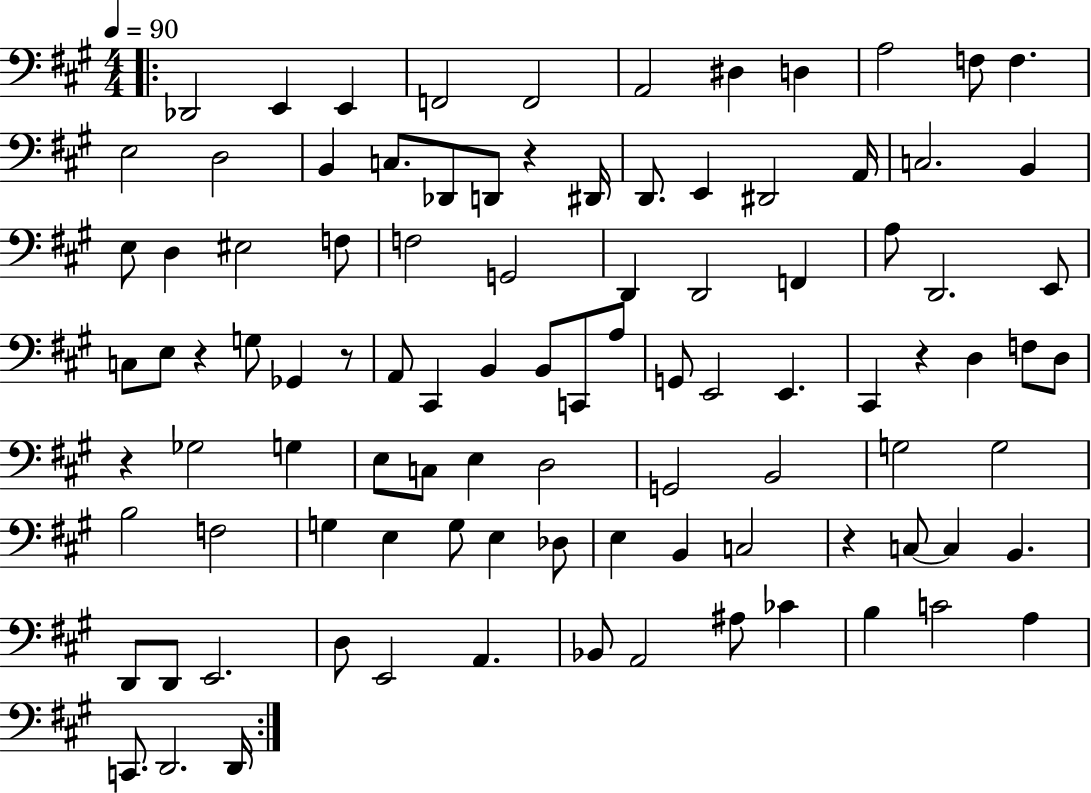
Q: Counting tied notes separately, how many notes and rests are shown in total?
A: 98